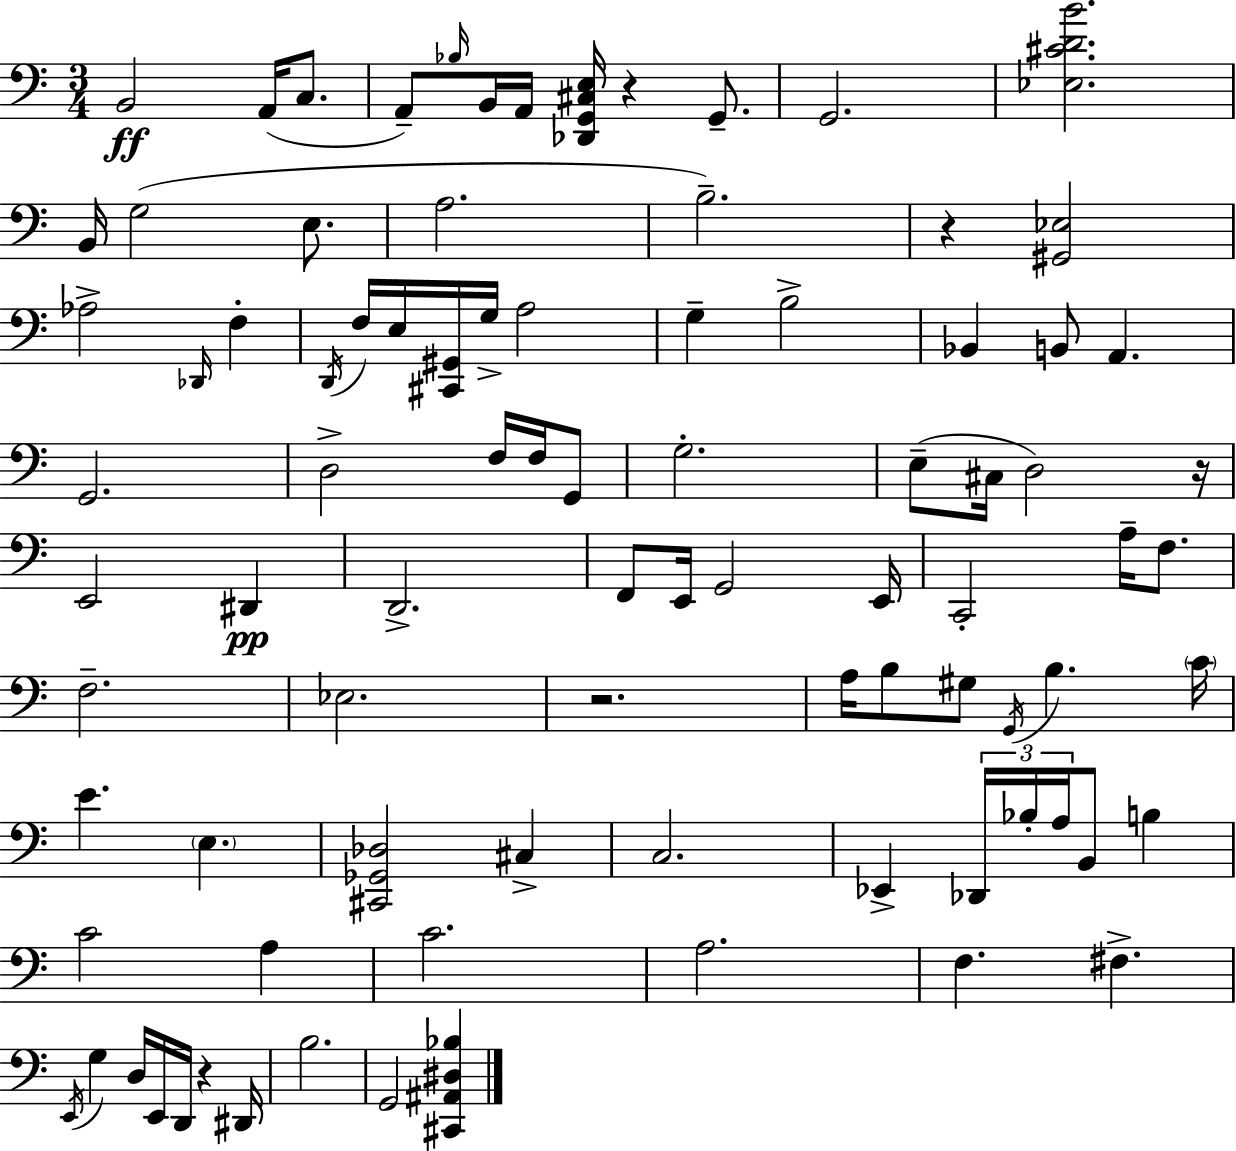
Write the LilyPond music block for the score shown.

{
  \clef bass
  \numericTimeSignature
  \time 3/4
  \key a \minor
  b,2\ff a,16( c8. | a,8--) \grace { bes16 } b,16 a,16 <des, g, cis e>16 r4 g,8.-- | g,2. | <ees cis' d' b'>2. | \break b,16 g2( e8. | a2. | b2.--) | r4 <gis, ees>2 | \break aes2-> \grace { des,16 } f4-. | \acciaccatura { d,16 } f16 e16 <cis, gis,>16 g16-> a2 | g4-- b2-> | bes,4 b,8 a,4. | \break g,2. | d2-> f16 f16 g,8 | g2.-. | e8--( cis16 d2) r16 | \break e,2 dis,4\pp | d,2.-> | f,8 e,16 g,2 e,16 | c,2-. a16-- f8. | \break f2.-- | ees2. | r2. | a16 b8 gis8 \acciaccatura { g,16 } b4. \parenthesize c'16 | \break e'4. \parenthesize e4. | <cis, ges, des>2 cis4-> | c2. | ees,4-> \tuplet 3/2 { des,16 bes16-. a16 } b,8 b4 | \break c'2 a4 | c'2. | a2. | f4. fis4.-> | \break \acciaccatura { e,16 } g4 d16 e,16 d,16 r4 dis,16 | b2. | g,2 <cis, ais, dis bes>4 | \bar "|."
}